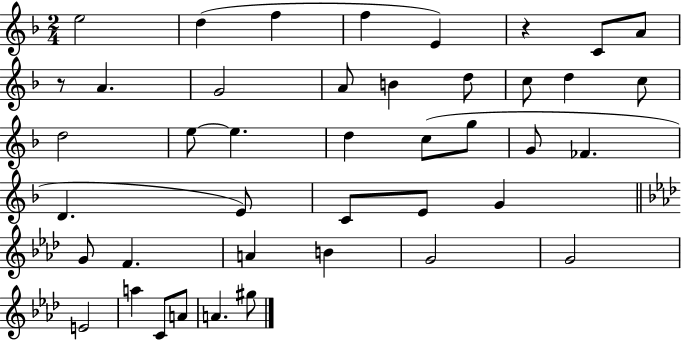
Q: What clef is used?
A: treble